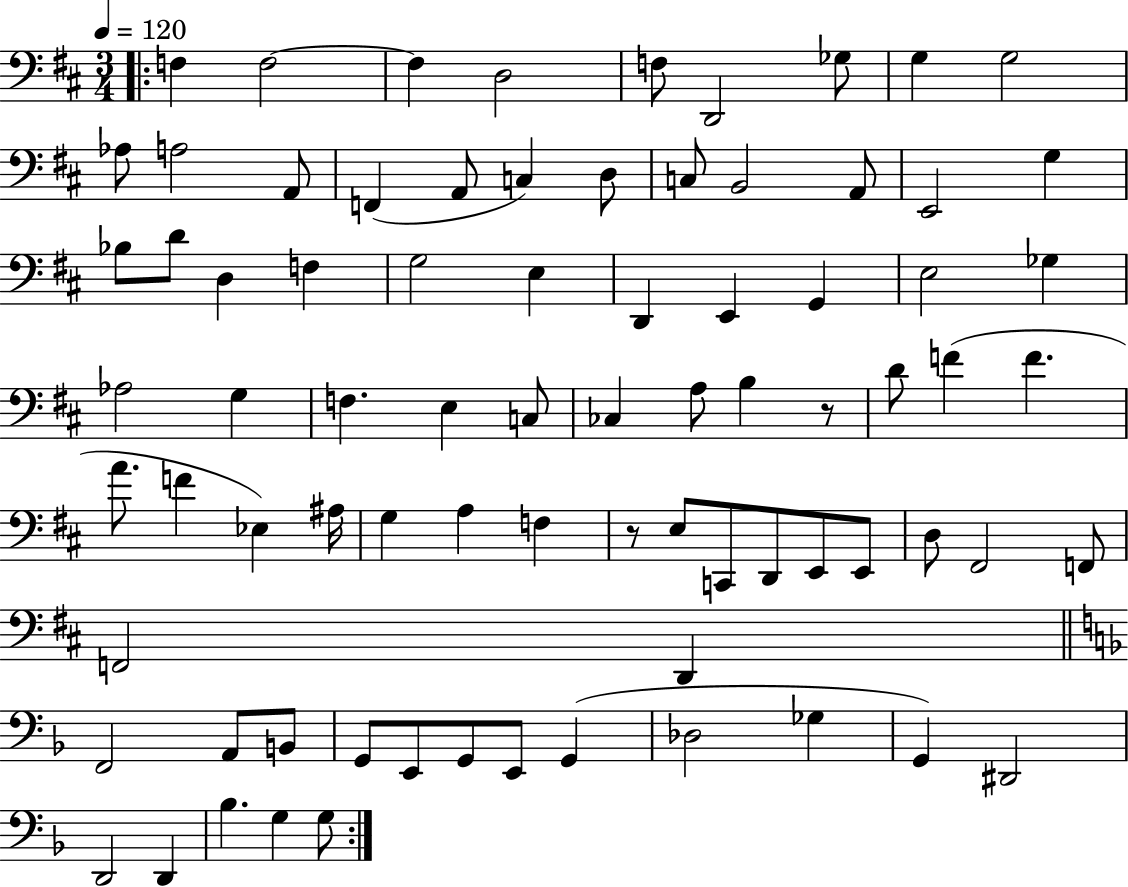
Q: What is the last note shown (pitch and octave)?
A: G3